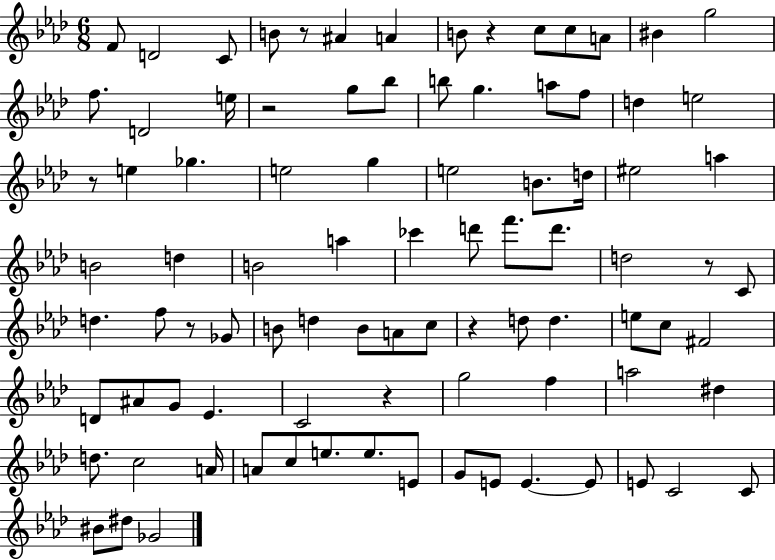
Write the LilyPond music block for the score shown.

{
  \clef treble
  \numericTimeSignature
  \time 6/8
  \key aes \major
  f'8 d'2 c'8 | b'8 r8 ais'4 a'4 | b'8 r4 c''8 c''8 a'8 | bis'4 g''2 | \break f''8. d'2 e''16 | r2 g''8 bes''8 | b''8 g''4. a''8 f''8 | d''4 e''2 | \break r8 e''4 ges''4. | e''2 g''4 | e''2 b'8. d''16 | eis''2 a''4 | \break b'2 d''4 | b'2 a''4 | ces'''4 d'''8 f'''8. d'''8. | d''2 r8 c'8 | \break d''4. f''8 r8 ges'8 | b'8 d''4 b'8 a'8 c''8 | r4 d''8 d''4. | e''8 c''8 fis'2 | \break d'8 ais'8 g'8 ees'4. | c'2 r4 | g''2 f''4 | a''2 dis''4 | \break d''8. c''2 a'16 | a'8 c''8 e''8. e''8. e'8 | g'8 e'8 e'4.~ e'8 | e'8 c'2 c'8 | \break bis'8 dis''8 ges'2 | \bar "|."
}